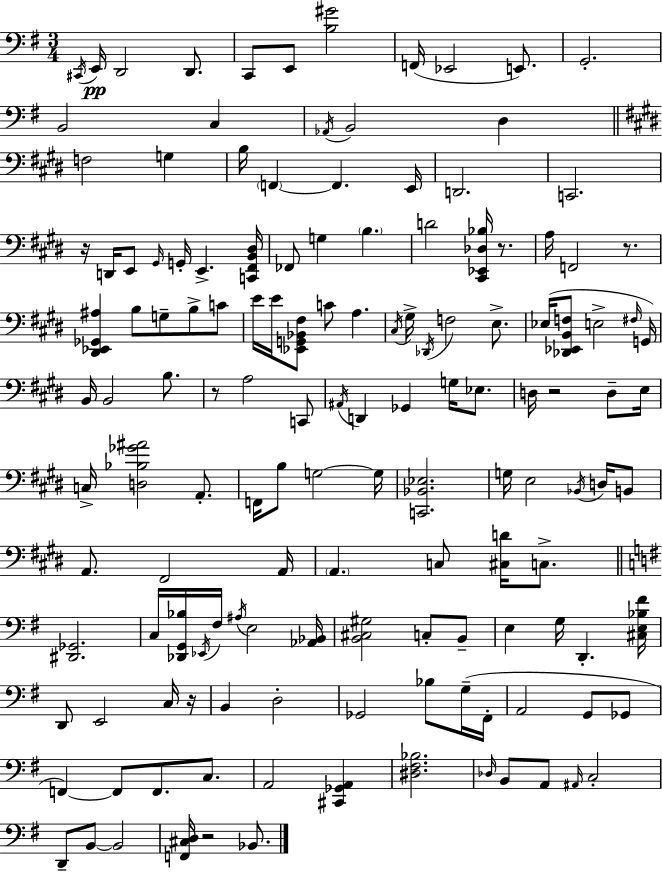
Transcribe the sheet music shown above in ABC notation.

X:1
T:
M:3/4
L:1/8
K:Em clef=bass
{/^C,,/2} !pp!E,,/2 D,,4 D,,3/2 | C,, E,, [B,^G]4 | (=F,,/2 _E,,4 =E,,3/2) | .G,,6 |
B,,4 C,2 | {/_A,,/2} B,,4 D,2 ||
K:E clef=bass
=F,4 =G,2 | B,/2 =F,,2- =F,,3 E,,/2 | =D,,6 | =C,,6 |
z/2 =D,,/2 E,, {G,,/2} .=G,,/2 !accent!E,,3 [=C,,F,,B,,^D,]/2 | _F,, =G,2 B,3 | =D4 [C,,_E,,_D,_B,]/2 z3/2 | A,/2 =F,,4 z3/2 |
[D,,_E,,_G,,^A,]2 B, !tenuto!=G, !accent!B, =C | E/2 E/2 [_E,,=G,,_B,,F,] =C A,3 | {/C,/2} !accent!G,/2 {/_D,,/2} =F,4 !accent!E,3/2 | (_E,/2 [_D,,_E,,B,,=F,] !accent!=E,4 {^F,/2} =G,,/2) |
B,,/2 B,,4 B,3/2 | z A,4 =C,, | {/^A,,/2} =D,,2 _G,,2 =G,/2 _E,3/2 | =D,/2 z4 !tenuto!=D, E,/2 |
!accent!=C,/2 [=D,_B,_G^A]4 .=A,,3/2 | =F,,/2 B, =G,4- =G,/2 | [=C,,_B,,_E,]6 | =G,/2 E,4 {/_B,,/2} =D,/2 =B,, |
A,,3/2 F,,4 A,,/2 | A,,3 =C, [^C,=D]/2 !accent!=C,3/2 ||
K:Em clef=bass
[^D,,_G,,]6 | C,/2 [_D,,G,,_B,]/2 {/_E,,/2} F,/2 {/^A,/2} =E,4 [_A,,_B,,]/2 | [B,,^C,^G,]4 .=C, !tenuto!B,, | E,2 G,/2 .D,,3 [^C,E,_B,F]/2 |
D,, E,,4 C,/2 z/2 | B,,2 .D,4 | _G,,4 _B, (!tenuto!=G,/2 .F,,/2 | A,,4 G,, _G,, |
=F,,2-) =F,, =F,,3/2 C,3/2 | A,,4 [^C,,_G,,A,,]2 | [^D,F,_B,]6 | {_D,/2} B,, A,, {^A,,/2} .C,4 |
!tenuto!D,, B,,- B,,4 | [=F,,^C,D,]/2 z4 _B,,3/2 |]